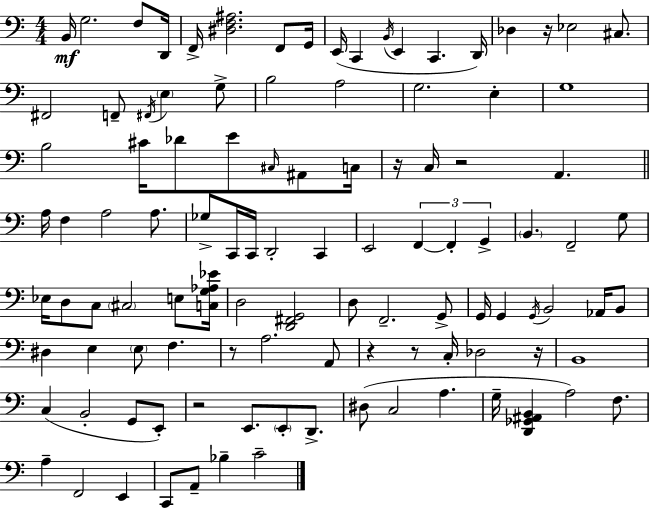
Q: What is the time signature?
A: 4/4